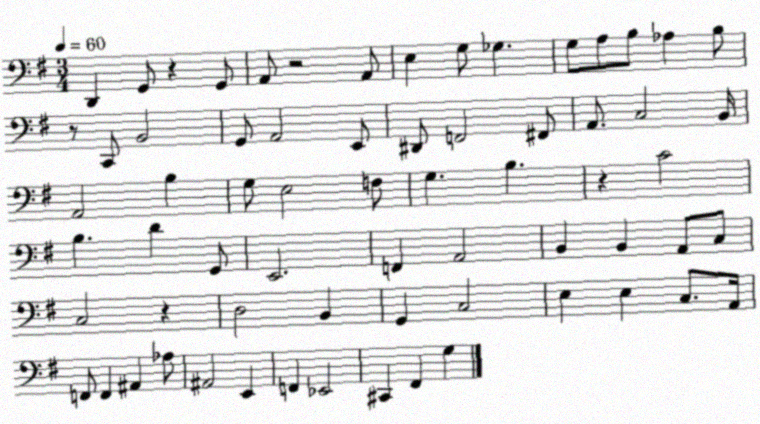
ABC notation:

X:1
T:
M:3/4
L:1/8
Q:1/4=60
K:G clef=bass
D,,2 G,, z2 G,, | A,, z4 A,, | E,2 G, _G,3 | G, A, B, _A,2 B, |
z C,, B,,4 | G,, A,,4 E,, | ^D,, =F,,4 ^F,, | A,,3/2 C,4 B,,/2 |
A,,4 B,2 | G, E,4 =F, | G,3 B,3 | z2 C4 |
B,3 D2 G,, | E,,6 | =F,,2 A,,4 | B,,2 B,,2 A,, C, |
C,4 z2 | D,4 B,,2 | G,,2 C,4 | E,2 E,2 C,3/2 A,,/2 |
=F,, =F,,2 ^A,,2 _A, | ^A,,4 E,,2 | =F,,2 _E,,4 | ^C,,2 F,,2 G,2 |]